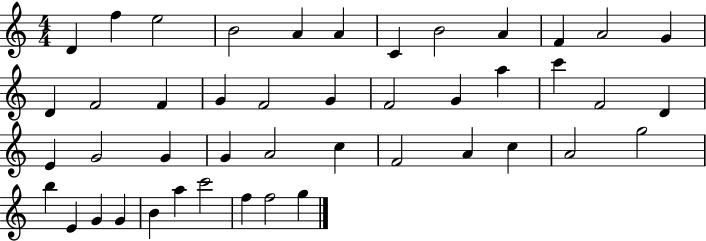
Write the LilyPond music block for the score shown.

{
  \clef treble
  \numericTimeSignature
  \time 4/4
  \key c \major
  d'4 f''4 e''2 | b'2 a'4 a'4 | c'4 b'2 a'4 | f'4 a'2 g'4 | \break d'4 f'2 f'4 | g'4 f'2 g'4 | f'2 g'4 a''4 | c'''4 f'2 d'4 | \break e'4 g'2 g'4 | g'4 a'2 c''4 | f'2 a'4 c''4 | a'2 g''2 | \break b''4 e'4 g'4 g'4 | b'4 a''4 c'''2 | f''4 f''2 g''4 | \bar "|."
}